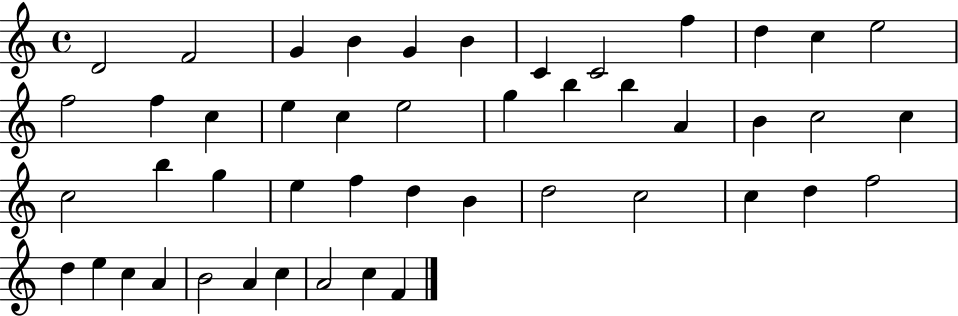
{
  \clef treble
  \time 4/4
  \defaultTimeSignature
  \key c \major
  d'2 f'2 | g'4 b'4 g'4 b'4 | c'4 c'2 f''4 | d''4 c''4 e''2 | \break f''2 f''4 c''4 | e''4 c''4 e''2 | g''4 b''4 b''4 a'4 | b'4 c''2 c''4 | \break c''2 b''4 g''4 | e''4 f''4 d''4 b'4 | d''2 c''2 | c''4 d''4 f''2 | \break d''4 e''4 c''4 a'4 | b'2 a'4 c''4 | a'2 c''4 f'4 | \bar "|."
}